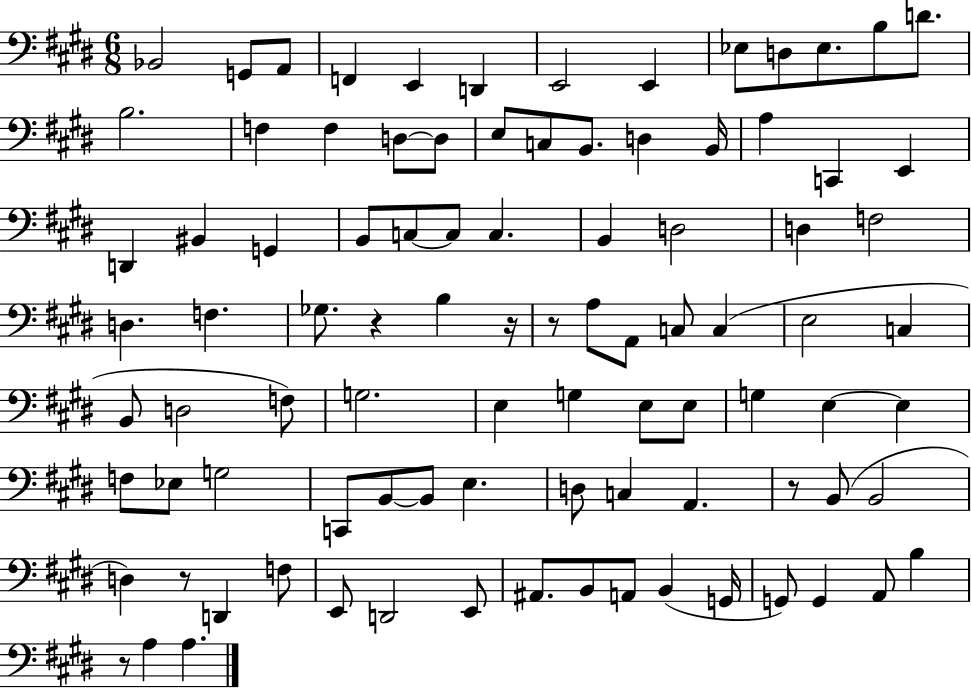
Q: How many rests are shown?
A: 6